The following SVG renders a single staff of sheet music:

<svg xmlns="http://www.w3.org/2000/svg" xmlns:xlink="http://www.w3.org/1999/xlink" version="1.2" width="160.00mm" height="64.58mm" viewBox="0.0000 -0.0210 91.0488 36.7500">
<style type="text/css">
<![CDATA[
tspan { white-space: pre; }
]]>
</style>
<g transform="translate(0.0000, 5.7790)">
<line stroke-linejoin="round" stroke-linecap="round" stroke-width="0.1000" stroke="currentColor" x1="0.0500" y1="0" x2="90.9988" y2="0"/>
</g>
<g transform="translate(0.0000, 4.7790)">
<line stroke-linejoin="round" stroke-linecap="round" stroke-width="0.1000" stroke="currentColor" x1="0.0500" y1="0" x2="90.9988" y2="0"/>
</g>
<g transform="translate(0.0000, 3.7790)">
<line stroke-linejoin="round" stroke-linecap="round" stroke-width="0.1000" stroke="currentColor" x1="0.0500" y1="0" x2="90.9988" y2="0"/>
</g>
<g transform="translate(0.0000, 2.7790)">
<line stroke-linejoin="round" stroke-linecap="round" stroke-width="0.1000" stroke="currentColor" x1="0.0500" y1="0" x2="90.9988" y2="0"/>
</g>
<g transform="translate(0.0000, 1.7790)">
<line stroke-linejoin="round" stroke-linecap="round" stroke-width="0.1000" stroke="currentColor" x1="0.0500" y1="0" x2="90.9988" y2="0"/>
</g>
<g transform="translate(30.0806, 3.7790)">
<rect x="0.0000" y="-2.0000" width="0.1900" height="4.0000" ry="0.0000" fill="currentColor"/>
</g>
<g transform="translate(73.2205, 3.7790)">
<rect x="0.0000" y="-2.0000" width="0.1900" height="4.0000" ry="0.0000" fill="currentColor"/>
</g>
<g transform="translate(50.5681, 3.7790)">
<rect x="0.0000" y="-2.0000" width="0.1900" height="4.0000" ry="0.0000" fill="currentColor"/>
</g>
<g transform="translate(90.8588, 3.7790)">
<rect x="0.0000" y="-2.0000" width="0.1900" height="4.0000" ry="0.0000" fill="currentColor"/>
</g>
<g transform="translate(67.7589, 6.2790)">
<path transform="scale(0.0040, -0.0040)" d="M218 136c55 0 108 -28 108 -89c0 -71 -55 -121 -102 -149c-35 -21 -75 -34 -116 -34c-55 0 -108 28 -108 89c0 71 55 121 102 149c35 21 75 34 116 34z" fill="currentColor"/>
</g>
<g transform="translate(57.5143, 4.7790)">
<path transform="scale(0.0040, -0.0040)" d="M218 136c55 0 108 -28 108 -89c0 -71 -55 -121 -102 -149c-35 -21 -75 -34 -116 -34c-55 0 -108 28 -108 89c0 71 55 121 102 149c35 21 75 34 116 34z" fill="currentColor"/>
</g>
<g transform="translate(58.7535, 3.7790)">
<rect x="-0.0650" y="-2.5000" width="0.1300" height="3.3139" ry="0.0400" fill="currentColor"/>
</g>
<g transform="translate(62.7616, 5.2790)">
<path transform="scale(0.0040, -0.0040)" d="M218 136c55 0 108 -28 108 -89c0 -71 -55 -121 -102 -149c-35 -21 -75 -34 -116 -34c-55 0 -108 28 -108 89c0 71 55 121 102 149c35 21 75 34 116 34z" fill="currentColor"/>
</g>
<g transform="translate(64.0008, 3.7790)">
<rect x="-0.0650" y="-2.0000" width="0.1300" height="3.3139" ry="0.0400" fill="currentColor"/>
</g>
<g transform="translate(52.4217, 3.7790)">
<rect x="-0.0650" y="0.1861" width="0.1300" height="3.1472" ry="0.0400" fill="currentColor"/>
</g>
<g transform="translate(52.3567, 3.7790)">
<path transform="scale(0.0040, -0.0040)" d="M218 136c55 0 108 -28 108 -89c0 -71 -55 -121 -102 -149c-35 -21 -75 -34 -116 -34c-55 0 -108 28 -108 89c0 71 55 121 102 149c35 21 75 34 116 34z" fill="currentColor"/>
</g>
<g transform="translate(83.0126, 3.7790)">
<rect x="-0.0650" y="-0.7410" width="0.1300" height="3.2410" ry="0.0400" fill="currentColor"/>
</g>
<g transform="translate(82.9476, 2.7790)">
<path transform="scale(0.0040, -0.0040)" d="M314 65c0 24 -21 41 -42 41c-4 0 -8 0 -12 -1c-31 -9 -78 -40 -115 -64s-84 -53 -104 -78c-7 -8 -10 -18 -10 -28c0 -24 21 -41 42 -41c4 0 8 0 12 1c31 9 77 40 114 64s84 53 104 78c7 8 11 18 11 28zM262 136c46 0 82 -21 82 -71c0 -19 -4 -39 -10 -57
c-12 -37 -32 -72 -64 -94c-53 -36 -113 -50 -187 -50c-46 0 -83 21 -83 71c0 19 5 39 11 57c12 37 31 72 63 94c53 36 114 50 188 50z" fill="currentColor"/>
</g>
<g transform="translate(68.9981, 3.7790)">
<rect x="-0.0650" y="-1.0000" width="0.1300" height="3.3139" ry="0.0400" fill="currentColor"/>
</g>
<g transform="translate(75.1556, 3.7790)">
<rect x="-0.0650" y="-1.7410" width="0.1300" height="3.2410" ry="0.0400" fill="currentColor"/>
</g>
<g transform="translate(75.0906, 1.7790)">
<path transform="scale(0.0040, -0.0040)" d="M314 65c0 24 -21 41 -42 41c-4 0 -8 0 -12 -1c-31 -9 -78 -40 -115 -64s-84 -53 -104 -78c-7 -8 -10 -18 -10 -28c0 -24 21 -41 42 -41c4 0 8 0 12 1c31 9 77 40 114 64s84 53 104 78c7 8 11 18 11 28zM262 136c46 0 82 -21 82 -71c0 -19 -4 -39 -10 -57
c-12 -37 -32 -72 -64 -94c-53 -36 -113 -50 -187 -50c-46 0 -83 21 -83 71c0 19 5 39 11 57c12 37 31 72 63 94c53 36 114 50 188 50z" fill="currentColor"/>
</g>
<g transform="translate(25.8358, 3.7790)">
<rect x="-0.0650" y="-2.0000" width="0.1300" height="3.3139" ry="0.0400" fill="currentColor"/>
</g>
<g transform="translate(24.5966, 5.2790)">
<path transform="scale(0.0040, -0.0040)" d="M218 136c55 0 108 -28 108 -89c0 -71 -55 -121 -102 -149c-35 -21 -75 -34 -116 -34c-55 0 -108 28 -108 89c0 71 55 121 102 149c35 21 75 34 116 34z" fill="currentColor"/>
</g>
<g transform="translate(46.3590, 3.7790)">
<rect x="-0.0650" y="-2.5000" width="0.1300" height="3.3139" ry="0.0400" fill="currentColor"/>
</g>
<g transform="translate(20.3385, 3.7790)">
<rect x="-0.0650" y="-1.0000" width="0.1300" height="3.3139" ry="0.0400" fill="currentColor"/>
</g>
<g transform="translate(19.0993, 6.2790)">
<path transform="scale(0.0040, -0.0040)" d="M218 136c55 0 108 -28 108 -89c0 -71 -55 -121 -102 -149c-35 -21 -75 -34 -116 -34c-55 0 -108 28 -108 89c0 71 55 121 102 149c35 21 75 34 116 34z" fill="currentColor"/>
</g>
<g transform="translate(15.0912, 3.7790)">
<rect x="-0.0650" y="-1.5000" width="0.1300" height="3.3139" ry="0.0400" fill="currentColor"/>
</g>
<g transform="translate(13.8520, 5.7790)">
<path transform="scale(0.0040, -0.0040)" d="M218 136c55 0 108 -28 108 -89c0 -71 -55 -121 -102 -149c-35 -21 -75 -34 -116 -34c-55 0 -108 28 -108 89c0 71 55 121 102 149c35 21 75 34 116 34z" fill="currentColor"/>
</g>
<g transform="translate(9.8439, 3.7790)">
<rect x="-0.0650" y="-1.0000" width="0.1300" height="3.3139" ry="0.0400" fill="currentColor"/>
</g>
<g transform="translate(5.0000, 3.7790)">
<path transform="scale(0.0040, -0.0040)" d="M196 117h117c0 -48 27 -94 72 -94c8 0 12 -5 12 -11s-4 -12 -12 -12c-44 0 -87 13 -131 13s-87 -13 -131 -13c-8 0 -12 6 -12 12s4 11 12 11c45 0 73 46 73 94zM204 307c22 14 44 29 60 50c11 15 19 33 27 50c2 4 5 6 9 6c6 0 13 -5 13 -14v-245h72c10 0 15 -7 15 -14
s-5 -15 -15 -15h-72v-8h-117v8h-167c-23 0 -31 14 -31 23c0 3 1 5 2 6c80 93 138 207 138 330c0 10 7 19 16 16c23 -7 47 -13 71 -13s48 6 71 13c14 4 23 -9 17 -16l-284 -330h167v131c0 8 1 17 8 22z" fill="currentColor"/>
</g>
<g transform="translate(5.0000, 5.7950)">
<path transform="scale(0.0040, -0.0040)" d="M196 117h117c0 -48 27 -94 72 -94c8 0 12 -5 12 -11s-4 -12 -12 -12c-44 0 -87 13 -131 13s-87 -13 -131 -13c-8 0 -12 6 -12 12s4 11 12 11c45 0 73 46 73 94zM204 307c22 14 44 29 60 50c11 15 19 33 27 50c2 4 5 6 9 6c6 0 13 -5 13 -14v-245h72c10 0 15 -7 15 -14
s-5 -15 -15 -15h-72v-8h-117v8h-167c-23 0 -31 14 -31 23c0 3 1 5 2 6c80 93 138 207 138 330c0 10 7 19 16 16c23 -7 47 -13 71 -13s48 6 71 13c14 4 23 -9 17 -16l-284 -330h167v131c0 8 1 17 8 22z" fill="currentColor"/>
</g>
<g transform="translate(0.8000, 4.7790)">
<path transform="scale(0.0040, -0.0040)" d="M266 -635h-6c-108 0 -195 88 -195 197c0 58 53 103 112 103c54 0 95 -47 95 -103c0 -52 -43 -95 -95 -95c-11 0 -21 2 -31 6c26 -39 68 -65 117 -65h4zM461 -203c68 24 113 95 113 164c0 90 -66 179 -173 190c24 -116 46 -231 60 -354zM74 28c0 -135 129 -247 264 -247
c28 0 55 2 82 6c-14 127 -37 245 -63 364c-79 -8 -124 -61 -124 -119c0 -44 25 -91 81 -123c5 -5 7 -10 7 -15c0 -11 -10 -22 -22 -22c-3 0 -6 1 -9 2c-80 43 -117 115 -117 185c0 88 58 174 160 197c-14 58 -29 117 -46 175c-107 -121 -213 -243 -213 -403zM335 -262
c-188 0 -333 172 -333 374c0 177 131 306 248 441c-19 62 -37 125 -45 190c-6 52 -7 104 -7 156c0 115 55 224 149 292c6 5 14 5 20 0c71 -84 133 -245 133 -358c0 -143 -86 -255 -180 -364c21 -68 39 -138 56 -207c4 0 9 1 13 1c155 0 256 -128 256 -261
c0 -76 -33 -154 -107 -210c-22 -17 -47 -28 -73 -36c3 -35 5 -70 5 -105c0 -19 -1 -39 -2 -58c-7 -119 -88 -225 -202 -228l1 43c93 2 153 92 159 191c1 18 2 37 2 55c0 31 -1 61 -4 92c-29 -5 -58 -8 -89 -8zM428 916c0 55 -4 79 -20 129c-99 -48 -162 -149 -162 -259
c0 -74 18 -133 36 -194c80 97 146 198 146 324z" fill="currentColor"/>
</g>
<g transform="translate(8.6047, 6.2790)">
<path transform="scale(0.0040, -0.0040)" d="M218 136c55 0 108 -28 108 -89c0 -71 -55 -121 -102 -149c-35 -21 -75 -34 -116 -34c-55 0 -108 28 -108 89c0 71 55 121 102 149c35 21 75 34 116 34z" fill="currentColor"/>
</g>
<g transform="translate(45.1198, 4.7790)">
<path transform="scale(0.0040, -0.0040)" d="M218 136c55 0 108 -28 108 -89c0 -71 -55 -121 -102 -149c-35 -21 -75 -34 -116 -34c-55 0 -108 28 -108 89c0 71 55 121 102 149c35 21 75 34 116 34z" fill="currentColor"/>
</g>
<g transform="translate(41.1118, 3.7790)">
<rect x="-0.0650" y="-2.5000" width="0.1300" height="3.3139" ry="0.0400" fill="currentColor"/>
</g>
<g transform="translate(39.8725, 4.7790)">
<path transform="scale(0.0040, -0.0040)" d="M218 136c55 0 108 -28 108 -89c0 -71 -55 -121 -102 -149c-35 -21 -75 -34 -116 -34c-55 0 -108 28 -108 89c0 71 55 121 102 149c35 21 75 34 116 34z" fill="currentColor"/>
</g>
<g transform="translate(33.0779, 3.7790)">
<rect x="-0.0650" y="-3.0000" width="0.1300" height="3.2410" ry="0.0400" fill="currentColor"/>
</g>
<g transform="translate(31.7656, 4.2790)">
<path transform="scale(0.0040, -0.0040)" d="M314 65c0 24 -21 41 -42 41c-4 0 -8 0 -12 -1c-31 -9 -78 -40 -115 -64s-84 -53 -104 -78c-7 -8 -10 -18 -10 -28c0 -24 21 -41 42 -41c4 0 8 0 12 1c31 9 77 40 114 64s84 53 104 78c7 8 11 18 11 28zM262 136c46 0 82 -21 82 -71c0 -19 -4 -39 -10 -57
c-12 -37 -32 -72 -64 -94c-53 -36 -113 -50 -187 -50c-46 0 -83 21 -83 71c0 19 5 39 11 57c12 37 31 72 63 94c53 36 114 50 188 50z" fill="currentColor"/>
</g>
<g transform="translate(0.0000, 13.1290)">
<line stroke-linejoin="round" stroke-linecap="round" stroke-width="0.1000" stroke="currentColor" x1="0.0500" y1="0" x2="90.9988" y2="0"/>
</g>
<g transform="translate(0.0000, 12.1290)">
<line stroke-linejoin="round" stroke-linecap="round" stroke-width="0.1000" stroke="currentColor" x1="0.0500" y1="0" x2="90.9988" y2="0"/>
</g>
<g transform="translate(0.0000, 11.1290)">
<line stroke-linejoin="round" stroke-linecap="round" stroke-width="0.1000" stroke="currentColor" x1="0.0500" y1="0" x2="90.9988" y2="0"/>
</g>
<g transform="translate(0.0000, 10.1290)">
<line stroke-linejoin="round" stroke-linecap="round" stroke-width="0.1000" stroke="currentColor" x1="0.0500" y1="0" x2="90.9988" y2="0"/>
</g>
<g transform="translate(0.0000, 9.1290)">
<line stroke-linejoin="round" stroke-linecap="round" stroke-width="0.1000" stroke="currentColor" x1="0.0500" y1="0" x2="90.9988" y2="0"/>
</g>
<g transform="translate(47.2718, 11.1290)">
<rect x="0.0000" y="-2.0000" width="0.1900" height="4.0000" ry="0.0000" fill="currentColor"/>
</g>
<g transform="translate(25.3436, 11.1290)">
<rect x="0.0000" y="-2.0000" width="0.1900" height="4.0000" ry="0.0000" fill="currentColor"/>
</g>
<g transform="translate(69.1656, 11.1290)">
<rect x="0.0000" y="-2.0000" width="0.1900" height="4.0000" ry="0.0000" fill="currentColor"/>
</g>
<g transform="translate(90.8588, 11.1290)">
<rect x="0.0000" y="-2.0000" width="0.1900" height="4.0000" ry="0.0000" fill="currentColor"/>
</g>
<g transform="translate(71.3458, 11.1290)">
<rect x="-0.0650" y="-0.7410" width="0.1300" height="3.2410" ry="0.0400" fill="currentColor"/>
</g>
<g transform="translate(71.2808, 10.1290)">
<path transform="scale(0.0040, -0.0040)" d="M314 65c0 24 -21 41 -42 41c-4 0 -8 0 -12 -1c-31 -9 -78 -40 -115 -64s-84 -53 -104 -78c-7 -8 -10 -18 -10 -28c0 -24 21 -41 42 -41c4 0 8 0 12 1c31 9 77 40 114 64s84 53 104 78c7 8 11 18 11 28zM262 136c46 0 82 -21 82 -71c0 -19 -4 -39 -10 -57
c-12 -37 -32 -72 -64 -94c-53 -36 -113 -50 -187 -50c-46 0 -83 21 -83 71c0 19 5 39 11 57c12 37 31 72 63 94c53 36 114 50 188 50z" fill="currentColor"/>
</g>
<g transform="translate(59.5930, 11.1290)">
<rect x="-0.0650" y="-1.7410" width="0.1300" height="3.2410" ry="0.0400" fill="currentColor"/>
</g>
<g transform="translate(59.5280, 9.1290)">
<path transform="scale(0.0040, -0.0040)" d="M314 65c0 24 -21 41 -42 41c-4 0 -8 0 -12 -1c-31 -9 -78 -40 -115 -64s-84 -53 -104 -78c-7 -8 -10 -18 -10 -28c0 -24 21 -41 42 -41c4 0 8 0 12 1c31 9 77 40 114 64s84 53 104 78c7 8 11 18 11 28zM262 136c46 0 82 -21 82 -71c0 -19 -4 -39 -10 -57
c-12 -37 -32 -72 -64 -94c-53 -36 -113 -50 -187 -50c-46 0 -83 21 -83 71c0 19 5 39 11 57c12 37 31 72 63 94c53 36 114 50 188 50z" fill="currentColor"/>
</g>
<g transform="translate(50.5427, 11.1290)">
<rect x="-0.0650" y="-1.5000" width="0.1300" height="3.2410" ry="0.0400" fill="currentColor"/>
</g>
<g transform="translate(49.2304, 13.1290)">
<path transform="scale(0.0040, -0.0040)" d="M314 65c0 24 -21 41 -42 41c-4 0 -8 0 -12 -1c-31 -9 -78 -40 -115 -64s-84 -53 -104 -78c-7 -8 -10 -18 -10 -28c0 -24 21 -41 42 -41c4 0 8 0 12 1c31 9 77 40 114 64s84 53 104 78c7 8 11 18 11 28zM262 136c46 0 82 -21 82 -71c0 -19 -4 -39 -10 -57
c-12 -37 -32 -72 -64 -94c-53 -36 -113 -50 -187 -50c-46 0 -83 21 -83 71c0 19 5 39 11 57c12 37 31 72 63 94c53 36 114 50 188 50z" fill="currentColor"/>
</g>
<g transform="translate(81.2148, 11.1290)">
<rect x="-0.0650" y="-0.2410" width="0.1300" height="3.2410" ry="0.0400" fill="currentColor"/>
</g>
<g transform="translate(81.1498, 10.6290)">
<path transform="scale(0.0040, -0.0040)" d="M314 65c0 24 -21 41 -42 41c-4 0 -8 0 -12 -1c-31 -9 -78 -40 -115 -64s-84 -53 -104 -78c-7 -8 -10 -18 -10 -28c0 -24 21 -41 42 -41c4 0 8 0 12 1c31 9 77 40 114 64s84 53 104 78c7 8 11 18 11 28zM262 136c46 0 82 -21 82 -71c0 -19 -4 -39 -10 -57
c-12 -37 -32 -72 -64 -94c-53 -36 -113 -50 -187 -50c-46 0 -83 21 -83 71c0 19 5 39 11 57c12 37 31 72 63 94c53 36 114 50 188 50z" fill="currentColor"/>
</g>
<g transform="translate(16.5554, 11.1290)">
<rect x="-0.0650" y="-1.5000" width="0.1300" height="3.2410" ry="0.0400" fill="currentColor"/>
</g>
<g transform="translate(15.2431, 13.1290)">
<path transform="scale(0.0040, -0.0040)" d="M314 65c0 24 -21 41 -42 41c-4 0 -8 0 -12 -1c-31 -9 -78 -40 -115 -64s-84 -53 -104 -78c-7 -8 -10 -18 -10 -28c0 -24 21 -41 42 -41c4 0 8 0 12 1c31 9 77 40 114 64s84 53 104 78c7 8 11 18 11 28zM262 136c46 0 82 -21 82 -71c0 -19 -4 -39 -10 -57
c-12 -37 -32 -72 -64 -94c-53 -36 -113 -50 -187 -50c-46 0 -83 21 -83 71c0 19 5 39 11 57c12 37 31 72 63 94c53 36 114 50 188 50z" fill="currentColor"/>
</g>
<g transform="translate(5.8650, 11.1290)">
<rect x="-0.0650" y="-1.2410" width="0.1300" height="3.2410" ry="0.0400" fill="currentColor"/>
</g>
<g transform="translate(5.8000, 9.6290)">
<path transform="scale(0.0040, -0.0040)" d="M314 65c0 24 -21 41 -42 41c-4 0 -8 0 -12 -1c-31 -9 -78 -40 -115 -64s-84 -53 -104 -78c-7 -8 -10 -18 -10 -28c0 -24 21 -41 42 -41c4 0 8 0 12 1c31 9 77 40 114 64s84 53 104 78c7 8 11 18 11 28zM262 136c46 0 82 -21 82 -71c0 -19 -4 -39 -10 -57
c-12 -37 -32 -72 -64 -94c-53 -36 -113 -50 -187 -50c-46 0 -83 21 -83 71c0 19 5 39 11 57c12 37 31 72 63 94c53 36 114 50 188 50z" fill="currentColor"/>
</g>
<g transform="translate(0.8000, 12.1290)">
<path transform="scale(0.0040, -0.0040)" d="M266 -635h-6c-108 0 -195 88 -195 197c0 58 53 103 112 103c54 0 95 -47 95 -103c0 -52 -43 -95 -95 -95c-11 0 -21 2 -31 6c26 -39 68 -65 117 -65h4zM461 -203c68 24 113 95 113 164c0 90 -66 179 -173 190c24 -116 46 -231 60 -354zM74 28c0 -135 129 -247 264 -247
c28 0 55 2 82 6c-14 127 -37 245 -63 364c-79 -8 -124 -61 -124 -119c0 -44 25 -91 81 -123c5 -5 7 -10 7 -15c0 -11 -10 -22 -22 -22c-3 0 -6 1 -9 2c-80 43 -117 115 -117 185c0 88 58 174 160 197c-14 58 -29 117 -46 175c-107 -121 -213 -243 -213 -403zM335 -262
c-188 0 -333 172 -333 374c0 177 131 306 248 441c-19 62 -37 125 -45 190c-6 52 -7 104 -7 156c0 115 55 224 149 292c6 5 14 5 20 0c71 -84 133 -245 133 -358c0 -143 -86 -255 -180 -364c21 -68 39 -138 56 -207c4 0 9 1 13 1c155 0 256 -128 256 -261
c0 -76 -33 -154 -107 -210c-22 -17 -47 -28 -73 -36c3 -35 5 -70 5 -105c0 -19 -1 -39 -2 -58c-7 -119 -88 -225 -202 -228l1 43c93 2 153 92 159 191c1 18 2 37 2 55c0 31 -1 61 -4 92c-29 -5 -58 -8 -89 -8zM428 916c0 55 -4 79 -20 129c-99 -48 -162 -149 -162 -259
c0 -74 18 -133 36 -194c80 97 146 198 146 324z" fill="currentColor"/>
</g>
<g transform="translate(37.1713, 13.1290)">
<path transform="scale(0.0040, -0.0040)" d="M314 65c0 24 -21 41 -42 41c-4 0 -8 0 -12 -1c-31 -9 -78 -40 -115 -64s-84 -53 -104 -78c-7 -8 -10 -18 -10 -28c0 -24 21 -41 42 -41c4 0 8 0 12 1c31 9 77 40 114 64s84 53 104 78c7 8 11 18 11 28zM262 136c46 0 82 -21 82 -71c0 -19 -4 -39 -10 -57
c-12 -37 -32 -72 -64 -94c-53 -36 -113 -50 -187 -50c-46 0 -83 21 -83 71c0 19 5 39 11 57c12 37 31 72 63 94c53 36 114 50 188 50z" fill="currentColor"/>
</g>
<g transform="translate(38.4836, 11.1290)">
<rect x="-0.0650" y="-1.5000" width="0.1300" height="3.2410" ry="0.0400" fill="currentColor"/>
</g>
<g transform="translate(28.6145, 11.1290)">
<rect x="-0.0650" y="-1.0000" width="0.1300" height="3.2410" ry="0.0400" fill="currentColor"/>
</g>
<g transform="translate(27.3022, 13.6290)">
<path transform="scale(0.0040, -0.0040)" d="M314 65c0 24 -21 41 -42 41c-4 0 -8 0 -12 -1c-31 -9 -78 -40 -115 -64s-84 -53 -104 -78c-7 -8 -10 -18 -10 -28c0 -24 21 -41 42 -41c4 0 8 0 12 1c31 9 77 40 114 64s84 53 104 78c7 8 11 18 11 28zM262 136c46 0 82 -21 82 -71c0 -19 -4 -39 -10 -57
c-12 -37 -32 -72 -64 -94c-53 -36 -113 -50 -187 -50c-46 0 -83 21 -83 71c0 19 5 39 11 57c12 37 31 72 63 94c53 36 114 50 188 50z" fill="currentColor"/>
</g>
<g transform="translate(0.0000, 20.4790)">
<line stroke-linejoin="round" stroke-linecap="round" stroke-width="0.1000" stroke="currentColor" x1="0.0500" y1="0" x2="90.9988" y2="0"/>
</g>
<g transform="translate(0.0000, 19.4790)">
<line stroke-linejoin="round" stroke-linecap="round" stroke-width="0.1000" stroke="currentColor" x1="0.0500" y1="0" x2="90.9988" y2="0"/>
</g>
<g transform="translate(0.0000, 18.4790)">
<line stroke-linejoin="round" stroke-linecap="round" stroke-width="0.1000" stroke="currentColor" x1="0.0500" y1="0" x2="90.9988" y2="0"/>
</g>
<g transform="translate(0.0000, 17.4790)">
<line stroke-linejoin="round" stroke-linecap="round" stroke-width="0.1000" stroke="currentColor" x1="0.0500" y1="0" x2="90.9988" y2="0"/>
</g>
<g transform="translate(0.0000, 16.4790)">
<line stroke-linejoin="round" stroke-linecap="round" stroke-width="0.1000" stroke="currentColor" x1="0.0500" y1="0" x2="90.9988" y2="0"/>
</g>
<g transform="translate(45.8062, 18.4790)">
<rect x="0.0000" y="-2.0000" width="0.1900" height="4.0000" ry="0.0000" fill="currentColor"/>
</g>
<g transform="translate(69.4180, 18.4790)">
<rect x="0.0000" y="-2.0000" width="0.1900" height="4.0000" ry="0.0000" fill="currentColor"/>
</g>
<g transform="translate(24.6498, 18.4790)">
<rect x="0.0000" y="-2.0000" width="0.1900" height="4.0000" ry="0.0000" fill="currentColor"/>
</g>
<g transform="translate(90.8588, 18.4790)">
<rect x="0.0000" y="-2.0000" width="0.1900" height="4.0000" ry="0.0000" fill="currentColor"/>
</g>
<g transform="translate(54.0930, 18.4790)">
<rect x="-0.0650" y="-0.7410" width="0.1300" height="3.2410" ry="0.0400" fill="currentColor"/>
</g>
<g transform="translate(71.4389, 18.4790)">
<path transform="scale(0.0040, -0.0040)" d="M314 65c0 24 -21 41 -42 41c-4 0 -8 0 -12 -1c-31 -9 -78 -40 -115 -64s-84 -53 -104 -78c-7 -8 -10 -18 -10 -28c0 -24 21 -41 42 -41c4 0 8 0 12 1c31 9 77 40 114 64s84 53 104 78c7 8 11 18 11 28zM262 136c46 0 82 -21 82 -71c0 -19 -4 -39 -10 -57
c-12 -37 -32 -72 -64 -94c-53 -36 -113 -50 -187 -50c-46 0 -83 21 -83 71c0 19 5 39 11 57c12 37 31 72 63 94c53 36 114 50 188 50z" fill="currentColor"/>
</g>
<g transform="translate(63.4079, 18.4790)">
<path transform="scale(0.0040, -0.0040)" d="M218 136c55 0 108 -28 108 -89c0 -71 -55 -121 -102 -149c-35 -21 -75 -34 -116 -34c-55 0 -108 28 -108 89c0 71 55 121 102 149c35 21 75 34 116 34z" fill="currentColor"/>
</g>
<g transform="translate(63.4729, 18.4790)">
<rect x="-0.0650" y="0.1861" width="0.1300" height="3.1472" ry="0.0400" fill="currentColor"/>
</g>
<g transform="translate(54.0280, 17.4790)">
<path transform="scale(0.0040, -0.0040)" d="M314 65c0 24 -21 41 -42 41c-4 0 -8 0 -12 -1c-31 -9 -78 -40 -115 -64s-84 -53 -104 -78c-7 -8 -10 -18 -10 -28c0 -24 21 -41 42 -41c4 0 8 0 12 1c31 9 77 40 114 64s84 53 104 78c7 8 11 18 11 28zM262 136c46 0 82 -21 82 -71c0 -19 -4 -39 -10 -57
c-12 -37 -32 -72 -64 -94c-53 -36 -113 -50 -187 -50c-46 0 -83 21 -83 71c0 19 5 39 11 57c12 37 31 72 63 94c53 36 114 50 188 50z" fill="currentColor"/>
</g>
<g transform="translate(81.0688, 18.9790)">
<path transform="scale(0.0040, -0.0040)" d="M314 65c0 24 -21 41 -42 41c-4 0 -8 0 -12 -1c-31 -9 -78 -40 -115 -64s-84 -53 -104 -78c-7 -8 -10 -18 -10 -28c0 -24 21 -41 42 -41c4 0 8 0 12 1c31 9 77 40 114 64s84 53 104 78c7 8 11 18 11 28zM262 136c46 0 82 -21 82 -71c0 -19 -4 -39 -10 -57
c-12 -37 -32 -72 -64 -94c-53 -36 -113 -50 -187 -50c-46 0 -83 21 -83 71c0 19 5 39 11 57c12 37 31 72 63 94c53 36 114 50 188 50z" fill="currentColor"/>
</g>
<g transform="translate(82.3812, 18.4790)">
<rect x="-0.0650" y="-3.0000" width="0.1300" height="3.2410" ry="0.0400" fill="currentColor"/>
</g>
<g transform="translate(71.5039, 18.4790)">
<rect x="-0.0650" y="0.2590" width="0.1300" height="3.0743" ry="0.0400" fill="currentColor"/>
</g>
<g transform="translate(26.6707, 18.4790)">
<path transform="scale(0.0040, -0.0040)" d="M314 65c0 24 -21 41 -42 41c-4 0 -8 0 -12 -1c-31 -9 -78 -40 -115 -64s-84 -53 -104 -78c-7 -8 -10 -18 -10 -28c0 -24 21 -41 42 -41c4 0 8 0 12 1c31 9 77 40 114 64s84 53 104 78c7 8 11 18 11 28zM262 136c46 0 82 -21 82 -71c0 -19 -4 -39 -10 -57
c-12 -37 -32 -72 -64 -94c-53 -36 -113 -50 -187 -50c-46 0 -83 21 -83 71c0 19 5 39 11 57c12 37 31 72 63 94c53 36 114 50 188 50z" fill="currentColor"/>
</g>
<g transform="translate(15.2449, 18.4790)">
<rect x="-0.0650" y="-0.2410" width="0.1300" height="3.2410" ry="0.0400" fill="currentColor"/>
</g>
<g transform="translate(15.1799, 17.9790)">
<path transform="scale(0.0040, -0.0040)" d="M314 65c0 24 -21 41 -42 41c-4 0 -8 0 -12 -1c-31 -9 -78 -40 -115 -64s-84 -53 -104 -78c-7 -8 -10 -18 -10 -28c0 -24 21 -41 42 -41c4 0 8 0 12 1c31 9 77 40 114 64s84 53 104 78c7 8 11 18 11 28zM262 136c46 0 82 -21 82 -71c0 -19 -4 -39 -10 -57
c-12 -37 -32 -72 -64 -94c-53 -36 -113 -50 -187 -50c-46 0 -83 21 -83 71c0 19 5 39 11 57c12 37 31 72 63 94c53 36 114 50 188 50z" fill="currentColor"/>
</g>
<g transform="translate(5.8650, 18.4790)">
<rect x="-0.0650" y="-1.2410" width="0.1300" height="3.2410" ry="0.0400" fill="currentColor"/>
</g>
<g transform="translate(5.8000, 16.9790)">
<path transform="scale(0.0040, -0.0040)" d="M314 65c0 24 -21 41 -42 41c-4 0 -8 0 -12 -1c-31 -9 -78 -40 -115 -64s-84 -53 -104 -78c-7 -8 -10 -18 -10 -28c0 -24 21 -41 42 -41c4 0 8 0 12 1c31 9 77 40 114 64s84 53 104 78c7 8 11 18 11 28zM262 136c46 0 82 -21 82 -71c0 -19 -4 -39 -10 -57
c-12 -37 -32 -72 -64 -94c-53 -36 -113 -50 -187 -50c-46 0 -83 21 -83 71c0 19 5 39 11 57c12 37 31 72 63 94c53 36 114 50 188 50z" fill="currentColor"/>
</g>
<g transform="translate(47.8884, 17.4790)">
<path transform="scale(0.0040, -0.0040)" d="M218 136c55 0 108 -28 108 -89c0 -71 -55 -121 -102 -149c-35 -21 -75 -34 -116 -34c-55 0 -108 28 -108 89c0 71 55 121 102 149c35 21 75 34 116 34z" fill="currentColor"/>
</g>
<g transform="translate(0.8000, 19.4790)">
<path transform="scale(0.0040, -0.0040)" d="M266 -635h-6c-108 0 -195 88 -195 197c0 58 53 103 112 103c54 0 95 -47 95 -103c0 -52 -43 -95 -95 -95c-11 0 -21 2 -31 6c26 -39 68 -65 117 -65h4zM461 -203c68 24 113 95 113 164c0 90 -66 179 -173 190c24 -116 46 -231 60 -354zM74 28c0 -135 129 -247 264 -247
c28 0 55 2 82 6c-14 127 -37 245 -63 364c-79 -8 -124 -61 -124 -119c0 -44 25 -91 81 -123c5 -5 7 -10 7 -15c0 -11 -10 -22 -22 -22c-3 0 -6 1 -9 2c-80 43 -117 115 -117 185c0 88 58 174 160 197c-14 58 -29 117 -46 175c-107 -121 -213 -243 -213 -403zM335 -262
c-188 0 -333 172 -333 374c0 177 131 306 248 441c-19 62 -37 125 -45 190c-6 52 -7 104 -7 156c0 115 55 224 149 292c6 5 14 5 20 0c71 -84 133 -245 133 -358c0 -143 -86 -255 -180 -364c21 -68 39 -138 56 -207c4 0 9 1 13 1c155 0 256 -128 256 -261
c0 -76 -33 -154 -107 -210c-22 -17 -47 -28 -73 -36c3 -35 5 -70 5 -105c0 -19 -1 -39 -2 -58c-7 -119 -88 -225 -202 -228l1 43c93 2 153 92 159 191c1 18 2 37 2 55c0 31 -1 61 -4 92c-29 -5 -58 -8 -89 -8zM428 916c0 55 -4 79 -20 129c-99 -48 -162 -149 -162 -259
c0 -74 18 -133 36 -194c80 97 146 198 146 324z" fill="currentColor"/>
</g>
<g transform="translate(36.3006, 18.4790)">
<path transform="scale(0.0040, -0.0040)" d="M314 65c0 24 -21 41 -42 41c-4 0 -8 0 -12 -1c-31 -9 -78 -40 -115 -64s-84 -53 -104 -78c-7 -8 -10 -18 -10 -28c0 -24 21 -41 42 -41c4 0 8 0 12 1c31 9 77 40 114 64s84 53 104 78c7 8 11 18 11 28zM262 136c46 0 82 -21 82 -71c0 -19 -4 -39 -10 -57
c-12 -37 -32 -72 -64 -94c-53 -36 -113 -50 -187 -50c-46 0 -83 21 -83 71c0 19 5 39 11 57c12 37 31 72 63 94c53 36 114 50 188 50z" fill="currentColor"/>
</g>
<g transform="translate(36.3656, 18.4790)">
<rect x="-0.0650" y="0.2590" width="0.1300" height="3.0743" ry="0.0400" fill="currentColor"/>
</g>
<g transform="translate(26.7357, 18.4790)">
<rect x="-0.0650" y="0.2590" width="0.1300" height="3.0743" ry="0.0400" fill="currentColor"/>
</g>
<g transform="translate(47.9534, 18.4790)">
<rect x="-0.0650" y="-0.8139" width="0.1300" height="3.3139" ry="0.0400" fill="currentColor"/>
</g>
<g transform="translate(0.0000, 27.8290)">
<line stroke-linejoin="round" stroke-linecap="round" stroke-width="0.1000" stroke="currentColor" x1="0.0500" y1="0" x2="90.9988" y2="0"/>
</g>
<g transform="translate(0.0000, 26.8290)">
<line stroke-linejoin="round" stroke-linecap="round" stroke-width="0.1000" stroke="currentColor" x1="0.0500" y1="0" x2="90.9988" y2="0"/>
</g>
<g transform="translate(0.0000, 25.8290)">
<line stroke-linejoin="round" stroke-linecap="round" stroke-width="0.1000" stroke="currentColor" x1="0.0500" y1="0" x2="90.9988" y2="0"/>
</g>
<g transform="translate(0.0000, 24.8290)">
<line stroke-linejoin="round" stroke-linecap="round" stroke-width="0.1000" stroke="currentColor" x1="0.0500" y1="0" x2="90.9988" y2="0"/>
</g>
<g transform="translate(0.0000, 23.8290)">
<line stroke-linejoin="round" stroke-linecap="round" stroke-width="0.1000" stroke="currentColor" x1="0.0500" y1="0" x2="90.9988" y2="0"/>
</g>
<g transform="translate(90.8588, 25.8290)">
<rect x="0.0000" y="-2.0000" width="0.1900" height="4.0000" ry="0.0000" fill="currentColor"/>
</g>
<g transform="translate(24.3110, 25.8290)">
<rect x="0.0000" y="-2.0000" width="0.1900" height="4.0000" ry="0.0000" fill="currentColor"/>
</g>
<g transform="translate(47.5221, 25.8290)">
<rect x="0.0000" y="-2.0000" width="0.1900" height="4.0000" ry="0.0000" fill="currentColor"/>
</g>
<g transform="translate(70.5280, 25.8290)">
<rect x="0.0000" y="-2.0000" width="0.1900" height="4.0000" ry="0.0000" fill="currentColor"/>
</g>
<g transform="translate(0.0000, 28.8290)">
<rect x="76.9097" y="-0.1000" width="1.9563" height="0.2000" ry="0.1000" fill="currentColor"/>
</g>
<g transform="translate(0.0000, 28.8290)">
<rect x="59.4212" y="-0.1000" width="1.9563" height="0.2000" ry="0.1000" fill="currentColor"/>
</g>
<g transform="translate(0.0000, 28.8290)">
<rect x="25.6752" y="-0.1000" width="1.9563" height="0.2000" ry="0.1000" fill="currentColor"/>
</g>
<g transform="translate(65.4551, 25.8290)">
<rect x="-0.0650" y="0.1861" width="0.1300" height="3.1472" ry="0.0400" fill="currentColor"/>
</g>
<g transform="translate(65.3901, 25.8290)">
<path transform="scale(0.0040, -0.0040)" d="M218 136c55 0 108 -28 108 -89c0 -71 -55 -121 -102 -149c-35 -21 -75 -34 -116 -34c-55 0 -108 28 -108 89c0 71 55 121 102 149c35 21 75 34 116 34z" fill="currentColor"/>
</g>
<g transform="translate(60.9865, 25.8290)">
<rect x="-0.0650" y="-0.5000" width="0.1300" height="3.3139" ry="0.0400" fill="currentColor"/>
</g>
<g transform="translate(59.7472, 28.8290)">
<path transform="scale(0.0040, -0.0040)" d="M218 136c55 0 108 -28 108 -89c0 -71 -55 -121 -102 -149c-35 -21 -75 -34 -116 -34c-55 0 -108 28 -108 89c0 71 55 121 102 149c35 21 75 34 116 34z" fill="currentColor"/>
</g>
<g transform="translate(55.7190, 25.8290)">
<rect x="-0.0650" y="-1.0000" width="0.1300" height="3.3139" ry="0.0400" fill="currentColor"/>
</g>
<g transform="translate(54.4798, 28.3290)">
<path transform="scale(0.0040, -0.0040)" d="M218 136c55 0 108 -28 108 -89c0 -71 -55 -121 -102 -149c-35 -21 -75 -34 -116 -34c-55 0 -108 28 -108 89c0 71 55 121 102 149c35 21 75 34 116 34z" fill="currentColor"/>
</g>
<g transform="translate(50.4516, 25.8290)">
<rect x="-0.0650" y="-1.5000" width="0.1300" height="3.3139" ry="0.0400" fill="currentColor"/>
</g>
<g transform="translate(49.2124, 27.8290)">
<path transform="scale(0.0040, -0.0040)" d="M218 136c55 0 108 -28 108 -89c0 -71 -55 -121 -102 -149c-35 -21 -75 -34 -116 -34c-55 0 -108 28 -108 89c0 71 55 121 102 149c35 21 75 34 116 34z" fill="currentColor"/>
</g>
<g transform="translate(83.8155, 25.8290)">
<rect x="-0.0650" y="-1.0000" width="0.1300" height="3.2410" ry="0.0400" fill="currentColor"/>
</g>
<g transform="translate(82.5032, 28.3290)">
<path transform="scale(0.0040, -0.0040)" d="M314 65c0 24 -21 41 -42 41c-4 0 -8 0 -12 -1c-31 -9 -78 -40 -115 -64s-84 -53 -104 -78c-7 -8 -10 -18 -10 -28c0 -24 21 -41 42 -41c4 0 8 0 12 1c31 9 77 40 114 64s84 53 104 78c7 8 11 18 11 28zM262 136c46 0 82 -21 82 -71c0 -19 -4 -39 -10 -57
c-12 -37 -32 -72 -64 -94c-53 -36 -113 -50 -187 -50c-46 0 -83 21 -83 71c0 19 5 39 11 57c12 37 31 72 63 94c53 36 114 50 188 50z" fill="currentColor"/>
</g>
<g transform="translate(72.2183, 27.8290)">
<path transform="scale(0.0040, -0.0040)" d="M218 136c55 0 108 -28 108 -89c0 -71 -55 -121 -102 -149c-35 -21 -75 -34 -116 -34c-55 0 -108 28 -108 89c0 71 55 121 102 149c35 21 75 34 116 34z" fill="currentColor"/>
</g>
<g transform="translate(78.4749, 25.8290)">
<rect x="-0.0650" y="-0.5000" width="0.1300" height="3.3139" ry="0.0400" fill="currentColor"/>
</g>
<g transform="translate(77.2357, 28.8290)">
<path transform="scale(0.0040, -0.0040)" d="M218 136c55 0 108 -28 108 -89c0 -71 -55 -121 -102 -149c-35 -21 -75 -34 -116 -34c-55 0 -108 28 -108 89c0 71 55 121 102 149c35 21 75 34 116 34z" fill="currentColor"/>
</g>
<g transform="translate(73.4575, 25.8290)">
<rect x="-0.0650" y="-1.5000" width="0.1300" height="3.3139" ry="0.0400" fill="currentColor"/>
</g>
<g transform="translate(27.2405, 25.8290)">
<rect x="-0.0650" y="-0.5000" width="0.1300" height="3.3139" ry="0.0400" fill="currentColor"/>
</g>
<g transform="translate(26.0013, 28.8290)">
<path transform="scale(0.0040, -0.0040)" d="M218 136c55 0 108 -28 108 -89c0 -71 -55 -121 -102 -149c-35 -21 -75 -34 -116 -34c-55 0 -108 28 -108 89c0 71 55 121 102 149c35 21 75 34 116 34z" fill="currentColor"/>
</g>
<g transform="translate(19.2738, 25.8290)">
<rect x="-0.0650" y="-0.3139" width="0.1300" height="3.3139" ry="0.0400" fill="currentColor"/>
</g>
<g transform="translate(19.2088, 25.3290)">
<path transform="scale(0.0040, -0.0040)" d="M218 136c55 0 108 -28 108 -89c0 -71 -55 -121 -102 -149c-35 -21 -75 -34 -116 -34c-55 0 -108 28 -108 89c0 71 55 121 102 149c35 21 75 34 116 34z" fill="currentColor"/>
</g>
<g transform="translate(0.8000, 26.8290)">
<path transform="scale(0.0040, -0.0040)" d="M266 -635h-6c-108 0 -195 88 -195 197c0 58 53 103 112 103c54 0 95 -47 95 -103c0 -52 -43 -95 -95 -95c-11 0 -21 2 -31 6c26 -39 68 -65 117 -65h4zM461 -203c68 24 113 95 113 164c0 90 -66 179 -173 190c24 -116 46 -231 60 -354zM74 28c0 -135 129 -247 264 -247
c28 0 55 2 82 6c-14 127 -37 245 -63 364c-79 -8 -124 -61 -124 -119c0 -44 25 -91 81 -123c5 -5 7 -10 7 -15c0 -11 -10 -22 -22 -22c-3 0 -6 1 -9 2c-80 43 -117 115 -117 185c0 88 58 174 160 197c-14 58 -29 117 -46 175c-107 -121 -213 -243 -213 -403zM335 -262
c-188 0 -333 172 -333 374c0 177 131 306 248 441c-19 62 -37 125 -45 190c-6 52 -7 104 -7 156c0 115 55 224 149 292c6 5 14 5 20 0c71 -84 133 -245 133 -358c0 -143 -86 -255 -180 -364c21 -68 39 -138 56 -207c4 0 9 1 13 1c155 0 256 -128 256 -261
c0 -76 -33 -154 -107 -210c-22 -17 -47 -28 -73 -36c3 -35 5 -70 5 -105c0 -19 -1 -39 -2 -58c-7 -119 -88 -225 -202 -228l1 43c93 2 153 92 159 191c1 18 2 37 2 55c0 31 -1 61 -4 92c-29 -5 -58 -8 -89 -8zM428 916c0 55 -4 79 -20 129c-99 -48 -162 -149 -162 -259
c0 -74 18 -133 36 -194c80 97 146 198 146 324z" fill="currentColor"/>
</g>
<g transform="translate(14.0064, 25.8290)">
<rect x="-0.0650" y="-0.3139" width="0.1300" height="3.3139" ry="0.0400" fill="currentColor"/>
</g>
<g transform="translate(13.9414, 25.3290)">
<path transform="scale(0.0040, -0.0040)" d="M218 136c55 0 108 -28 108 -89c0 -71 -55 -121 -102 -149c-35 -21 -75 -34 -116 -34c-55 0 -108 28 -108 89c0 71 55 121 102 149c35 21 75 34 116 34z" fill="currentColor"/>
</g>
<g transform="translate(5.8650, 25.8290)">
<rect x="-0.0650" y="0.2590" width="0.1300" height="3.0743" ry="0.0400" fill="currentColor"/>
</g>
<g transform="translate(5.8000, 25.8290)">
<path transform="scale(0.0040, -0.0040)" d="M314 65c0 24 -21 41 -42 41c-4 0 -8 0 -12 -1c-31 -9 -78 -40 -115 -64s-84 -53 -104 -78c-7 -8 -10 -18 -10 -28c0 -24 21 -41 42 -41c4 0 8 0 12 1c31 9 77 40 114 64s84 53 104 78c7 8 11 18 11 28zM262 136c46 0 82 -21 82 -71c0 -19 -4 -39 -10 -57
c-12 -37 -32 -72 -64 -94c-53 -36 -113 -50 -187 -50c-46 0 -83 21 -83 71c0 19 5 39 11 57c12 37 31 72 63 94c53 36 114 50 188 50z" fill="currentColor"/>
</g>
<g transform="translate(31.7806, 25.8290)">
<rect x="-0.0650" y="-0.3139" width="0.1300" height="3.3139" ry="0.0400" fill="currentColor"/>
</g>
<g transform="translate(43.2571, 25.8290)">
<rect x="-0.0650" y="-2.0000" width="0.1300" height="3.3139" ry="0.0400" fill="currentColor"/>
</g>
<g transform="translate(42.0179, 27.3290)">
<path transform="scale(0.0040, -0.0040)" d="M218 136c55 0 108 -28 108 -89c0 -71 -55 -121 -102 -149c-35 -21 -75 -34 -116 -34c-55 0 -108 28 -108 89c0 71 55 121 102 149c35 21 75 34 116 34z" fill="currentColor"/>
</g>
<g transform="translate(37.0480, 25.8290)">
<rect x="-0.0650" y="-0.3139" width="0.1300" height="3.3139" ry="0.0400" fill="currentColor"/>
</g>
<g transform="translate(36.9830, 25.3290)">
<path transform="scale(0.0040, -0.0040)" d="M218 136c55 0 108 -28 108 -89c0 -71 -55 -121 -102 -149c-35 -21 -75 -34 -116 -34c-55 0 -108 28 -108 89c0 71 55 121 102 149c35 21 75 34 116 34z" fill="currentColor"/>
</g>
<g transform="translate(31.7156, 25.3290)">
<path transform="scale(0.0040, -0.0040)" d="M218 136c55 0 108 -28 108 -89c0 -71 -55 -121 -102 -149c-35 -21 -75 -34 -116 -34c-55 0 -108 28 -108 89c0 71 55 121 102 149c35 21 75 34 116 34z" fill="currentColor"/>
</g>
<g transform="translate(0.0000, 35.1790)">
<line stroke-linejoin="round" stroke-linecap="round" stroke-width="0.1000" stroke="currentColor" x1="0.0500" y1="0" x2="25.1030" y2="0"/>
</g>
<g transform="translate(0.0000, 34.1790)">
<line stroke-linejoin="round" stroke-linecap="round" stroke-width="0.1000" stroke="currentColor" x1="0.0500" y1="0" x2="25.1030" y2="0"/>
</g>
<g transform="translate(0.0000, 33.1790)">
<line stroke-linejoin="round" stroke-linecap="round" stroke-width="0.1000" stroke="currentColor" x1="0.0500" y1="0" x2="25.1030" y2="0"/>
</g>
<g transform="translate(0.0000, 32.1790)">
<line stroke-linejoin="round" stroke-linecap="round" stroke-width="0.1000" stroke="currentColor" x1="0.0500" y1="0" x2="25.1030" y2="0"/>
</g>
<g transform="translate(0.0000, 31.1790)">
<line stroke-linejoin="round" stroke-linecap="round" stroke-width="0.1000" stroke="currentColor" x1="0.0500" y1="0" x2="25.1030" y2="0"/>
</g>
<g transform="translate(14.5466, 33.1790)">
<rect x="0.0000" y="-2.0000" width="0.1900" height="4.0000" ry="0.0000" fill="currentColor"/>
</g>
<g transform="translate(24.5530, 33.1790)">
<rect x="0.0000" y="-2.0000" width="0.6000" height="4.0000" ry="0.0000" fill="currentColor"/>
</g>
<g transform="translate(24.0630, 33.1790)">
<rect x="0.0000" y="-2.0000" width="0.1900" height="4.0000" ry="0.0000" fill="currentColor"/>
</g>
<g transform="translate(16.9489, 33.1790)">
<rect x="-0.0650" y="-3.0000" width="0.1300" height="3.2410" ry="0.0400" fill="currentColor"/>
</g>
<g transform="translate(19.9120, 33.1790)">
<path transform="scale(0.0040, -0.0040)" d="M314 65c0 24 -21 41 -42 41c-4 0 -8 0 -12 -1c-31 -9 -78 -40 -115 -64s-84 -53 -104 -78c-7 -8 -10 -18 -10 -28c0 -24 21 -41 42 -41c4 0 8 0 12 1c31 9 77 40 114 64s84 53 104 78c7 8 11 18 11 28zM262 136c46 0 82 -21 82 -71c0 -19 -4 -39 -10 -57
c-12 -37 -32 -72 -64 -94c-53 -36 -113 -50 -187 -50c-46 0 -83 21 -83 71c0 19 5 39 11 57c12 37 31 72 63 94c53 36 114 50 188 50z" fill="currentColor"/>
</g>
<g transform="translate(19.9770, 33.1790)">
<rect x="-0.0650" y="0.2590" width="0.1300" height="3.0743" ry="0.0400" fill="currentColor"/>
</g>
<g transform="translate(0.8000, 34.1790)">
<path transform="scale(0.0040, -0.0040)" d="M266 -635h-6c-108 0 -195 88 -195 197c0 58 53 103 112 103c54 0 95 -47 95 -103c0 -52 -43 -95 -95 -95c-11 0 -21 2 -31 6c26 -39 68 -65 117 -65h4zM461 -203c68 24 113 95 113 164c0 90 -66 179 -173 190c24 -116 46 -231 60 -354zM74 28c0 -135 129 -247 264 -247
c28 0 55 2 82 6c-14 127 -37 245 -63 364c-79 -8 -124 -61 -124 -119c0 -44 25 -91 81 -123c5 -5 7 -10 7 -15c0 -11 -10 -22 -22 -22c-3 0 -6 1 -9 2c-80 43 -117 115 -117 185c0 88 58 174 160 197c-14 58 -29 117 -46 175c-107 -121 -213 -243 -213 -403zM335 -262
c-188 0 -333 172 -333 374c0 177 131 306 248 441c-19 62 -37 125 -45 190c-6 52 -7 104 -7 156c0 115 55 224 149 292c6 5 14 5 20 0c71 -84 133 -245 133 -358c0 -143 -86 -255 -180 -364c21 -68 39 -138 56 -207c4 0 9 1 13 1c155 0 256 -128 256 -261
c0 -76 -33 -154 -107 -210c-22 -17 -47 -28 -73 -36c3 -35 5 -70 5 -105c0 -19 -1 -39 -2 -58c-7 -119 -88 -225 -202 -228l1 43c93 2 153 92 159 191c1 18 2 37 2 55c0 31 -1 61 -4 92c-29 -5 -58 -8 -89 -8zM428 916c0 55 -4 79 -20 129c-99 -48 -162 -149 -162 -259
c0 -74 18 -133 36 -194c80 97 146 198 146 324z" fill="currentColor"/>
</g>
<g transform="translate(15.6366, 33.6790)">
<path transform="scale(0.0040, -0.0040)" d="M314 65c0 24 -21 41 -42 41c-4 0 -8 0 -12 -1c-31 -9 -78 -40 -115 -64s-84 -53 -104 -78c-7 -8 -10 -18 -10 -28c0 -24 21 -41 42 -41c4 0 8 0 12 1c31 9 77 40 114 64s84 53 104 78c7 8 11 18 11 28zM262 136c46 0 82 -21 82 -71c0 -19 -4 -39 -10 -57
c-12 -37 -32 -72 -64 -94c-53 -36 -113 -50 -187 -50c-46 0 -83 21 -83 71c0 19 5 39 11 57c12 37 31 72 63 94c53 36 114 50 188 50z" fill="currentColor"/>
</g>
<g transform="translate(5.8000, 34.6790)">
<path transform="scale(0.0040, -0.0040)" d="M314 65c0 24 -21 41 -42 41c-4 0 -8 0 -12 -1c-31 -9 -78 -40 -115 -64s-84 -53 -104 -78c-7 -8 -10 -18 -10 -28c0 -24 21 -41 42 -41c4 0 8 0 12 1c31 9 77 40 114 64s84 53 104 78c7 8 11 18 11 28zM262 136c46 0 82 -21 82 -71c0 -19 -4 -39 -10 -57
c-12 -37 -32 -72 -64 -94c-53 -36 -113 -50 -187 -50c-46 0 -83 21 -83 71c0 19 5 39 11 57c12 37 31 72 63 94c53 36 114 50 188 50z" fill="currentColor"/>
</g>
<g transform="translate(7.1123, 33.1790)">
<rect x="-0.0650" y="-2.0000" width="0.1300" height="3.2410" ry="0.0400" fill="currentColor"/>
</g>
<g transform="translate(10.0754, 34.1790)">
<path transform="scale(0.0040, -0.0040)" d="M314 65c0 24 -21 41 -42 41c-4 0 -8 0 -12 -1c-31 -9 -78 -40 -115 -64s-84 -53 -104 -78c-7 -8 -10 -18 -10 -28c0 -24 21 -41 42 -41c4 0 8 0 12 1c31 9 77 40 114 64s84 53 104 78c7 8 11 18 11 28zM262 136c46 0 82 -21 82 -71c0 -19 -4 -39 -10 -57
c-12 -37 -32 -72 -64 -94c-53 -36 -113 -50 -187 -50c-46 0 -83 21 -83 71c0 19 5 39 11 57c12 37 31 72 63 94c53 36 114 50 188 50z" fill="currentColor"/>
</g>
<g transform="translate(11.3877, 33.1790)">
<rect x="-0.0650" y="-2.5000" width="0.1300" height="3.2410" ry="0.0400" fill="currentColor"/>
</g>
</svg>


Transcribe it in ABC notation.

X:1
T:
M:4/4
L:1/8
K:C
D2 E2 D2 F2 | A4 G2 G2 | B2 G2 F2 D2 | f4 d4 |
e4 E4 | D4 E4 | E4 f4 | d4 c4 |
e4 c4 | B4 B4 | d2 d4 B2 | B4 A4 |
B4 c2 c2 | C2 c2 c2 F2 | E2 D2 C2 B2 | E2 C2 D4 |
F4 G4 | A4 B4 |]